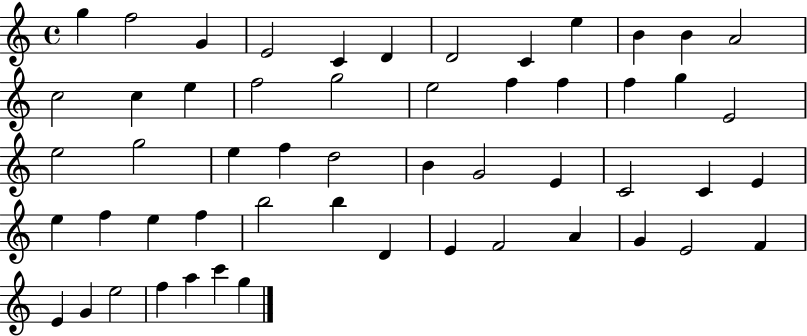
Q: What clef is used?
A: treble